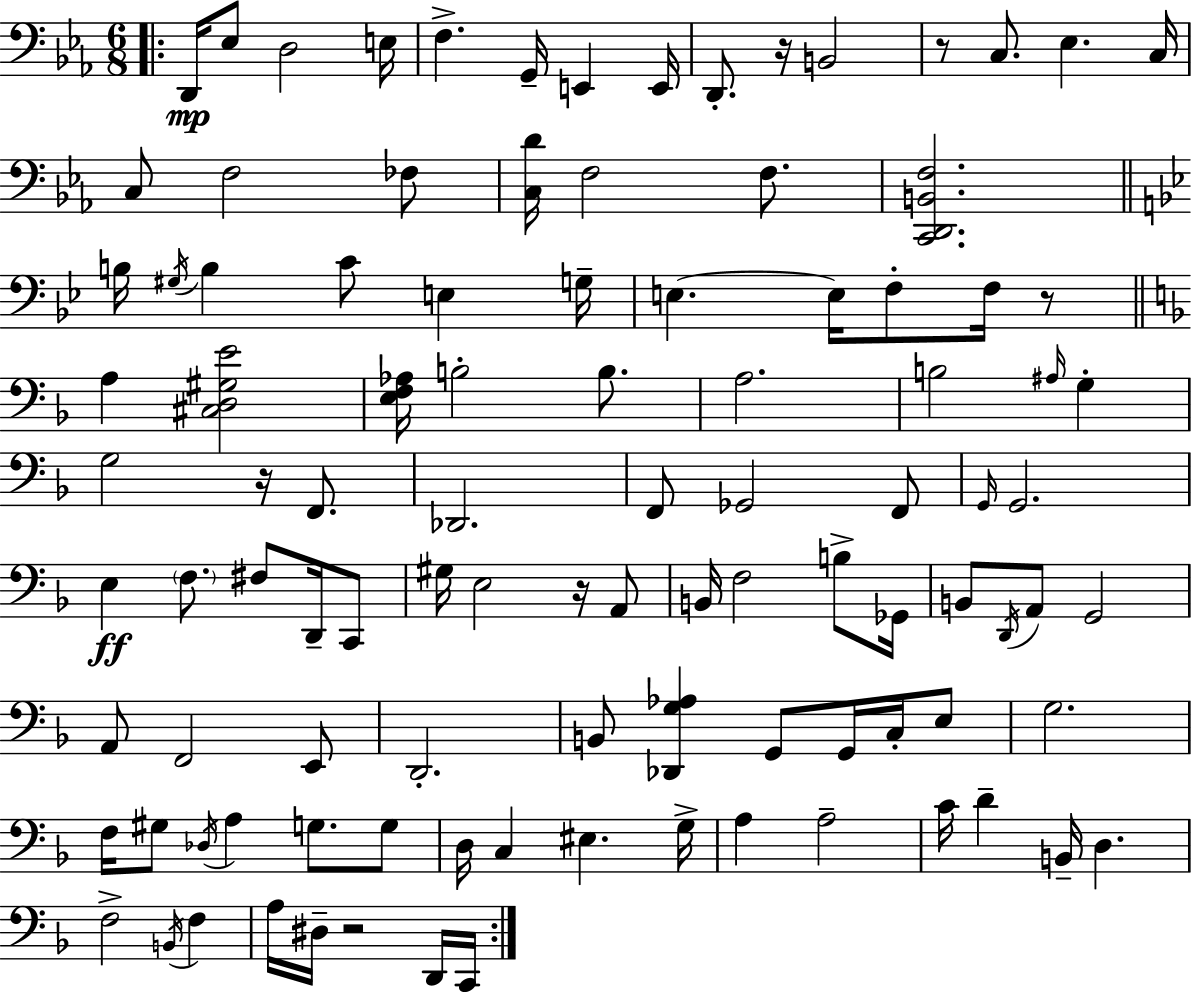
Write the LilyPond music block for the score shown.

{
  \clef bass
  \numericTimeSignature
  \time 6/8
  \key c \minor
  \repeat volta 2 { \bar ".|:" d,16\mp ees8 d2 e16 | f4.-> g,16-- e,4 e,16 | d,8.-. r16 b,2 | r8 c8. ees4. c16 | \break c8 f2 fes8 | <c d'>16 f2 f8. | <c, d, b, f>2. | \bar "||" \break \key bes \major b16 \acciaccatura { gis16 } b4 c'8 e4 g16-- | e4.~ e16 f8-. f16 r8 | \bar "||" \break \key d \minor a4 <cis d gis e'>2 | <e f aes>16 b2-. b8. | a2. | b2 \grace { ais16 } g4-. | \break g2 r16 f,8. | des,2. | f,8 ges,2 f,8 | \grace { g,16 } g,2. | \break e4\ff \parenthesize f8. fis8 d,16-- c,8 | gis16 e2 r16 a,8 | b,16 f2 b8-> ges,16 | b,8 \acciaccatura { d,16 } a,8 g,2 | \break a,8 f,2 e,8 | d,2.-. | b,8 <des, g aes>4 g,8 g,16 c16-. e8 | g2. | \break f16 gis8 \acciaccatura { des16 } a4 g8. g8 | d16 c4 eis4. g16-> | a4 a2-- | c'16 d'4-- b,16-- d4. | \break f2-> \acciaccatura { b,16 } f4 | a16 dis16-- r2 d,16 c,16 | }
}